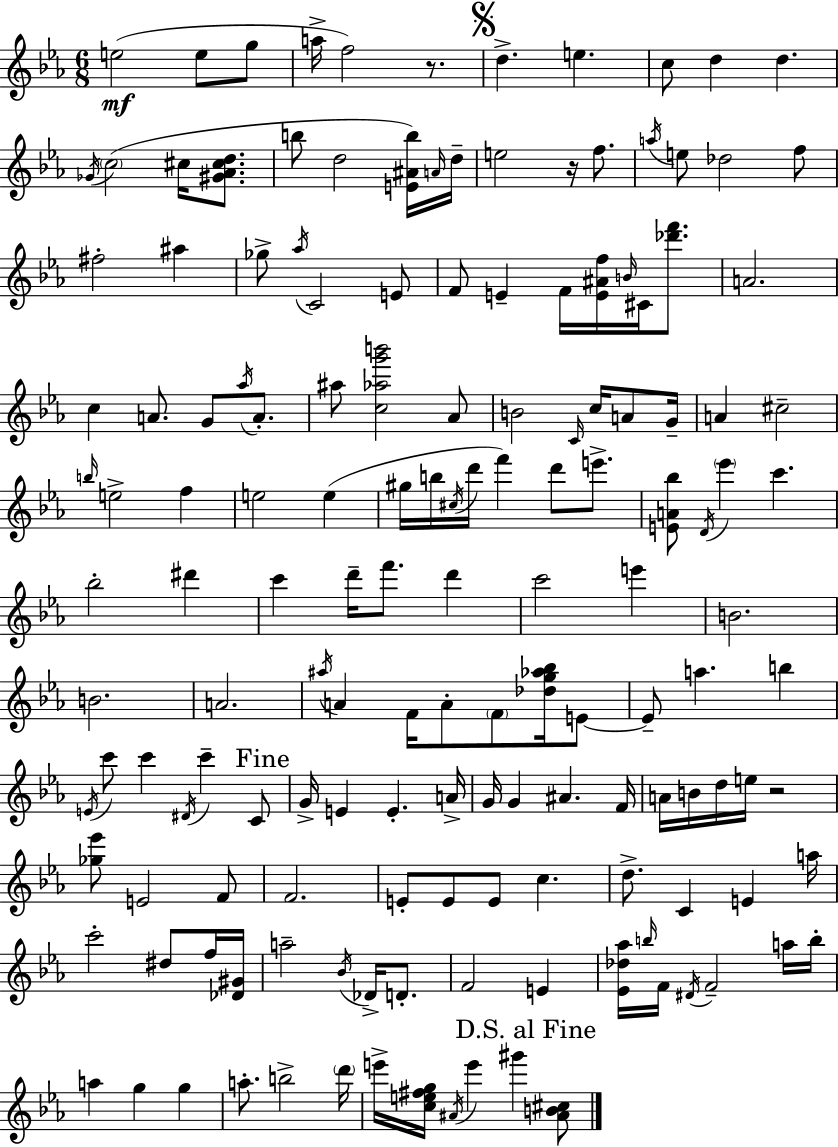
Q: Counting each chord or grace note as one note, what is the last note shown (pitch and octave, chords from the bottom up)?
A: [A#4,B4,C#5]